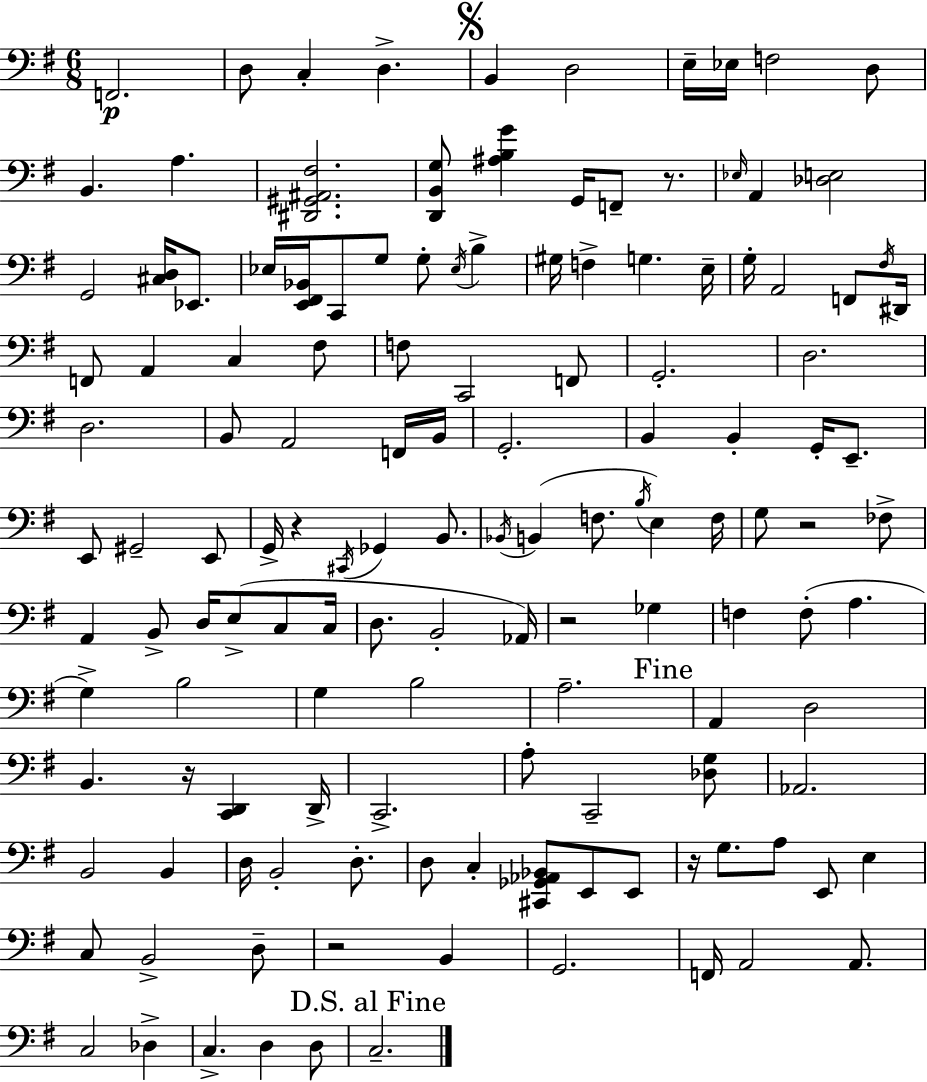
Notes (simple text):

F2/h. D3/e C3/q D3/q. B2/q D3/h E3/s Eb3/s F3/h D3/e B2/q. A3/q. [D#2,G#2,A#2,F#3]/h. [D2,B2,G3]/e [A#3,B3,G4]/q G2/s F2/e R/e. {Eb3/s} A2/q [Db3,E3]/h G2/h [C#3,D3]/s Eb2/e. Eb3/s [E2,F#2,Bb2]/s C2/e G3/e G3/e {Eb3/s} B3/q G#3/s F3/q G3/q. E3/s G3/s A2/h F2/e {F#3/s} D#2/s F2/e A2/q C3/q F#3/e F3/e C2/h F2/e G2/h. D3/h. D3/h. B2/e A2/h F2/s B2/s G2/h. B2/q B2/q G2/s E2/e. E2/e G#2/h E2/e G2/s R/q {C#2/s} Gb2/q B2/e. {Bb2/s} B2/q F3/e. {B3/s} E3/q F3/s G3/e R/h Fb3/e A2/q B2/e D3/s E3/e C3/e C3/s D3/e. B2/h Ab2/s R/h Gb3/q F3/q F3/e A3/q. G3/q B3/h G3/q B3/h A3/h. A2/q D3/h B2/q. R/s [C2,D2]/q D2/s C2/h. A3/e C2/h [Db3,G3]/e Ab2/h. B2/h B2/q D3/s B2/h D3/e. D3/e C3/q [C#2,Gb2,Ab2,Bb2]/e E2/e E2/e R/s G3/e. A3/e E2/e E3/q C3/e B2/h D3/e R/h B2/q G2/h. F2/s A2/h A2/e. C3/h Db3/q C3/q. D3/q D3/e C3/h.